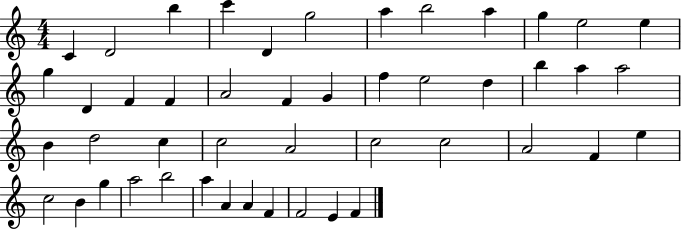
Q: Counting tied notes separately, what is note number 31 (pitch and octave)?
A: C5